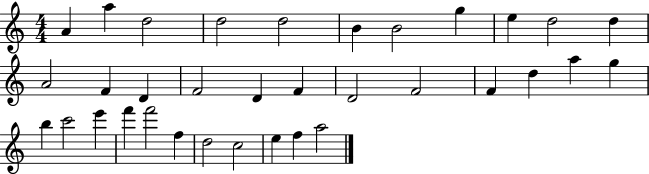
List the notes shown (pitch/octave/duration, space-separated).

A4/q A5/q D5/h D5/h D5/h B4/q B4/h G5/q E5/q D5/h D5/q A4/h F4/q D4/q F4/h D4/q F4/q D4/h F4/h F4/q D5/q A5/q G5/q B5/q C6/h E6/q F6/q F6/h F5/q D5/h C5/h E5/q F5/q A5/h